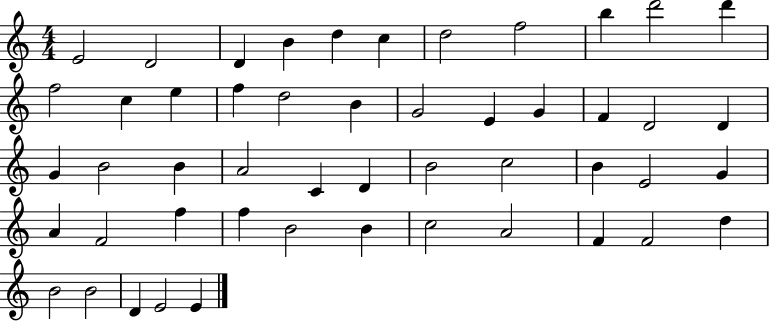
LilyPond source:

{
  \clef treble
  \numericTimeSignature
  \time 4/4
  \key c \major
  e'2 d'2 | d'4 b'4 d''4 c''4 | d''2 f''2 | b''4 d'''2 d'''4 | \break f''2 c''4 e''4 | f''4 d''2 b'4 | g'2 e'4 g'4 | f'4 d'2 d'4 | \break g'4 b'2 b'4 | a'2 c'4 d'4 | b'2 c''2 | b'4 e'2 g'4 | \break a'4 f'2 f''4 | f''4 b'2 b'4 | c''2 a'2 | f'4 f'2 d''4 | \break b'2 b'2 | d'4 e'2 e'4 | \bar "|."
}